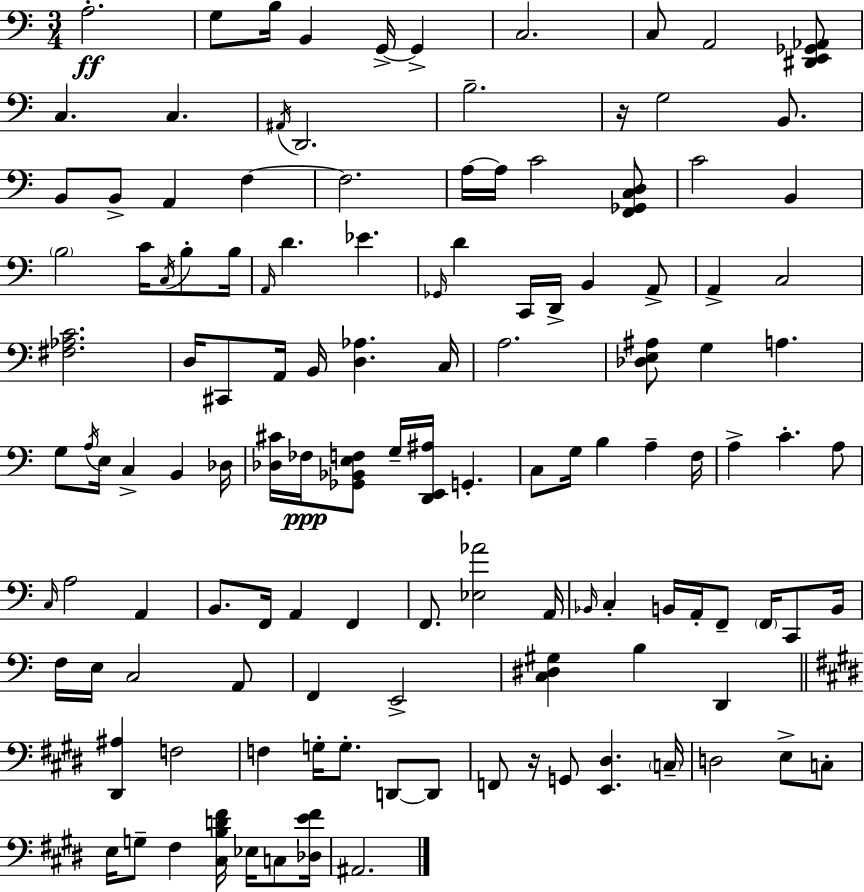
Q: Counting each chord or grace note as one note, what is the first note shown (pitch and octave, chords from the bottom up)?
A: A3